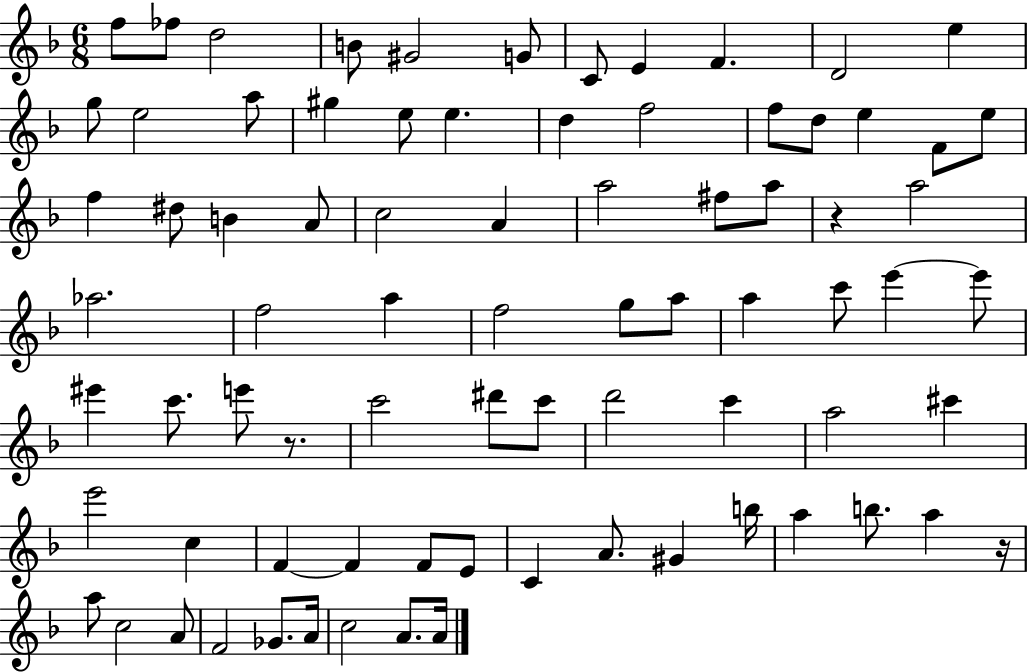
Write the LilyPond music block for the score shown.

{
  \clef treble
  \numericTimeSignature
  \time 6/8
  \key f \major
  f''8 fes''8 d''2 | b'8 gis'2 g'8 | c'8 e'4 f'4. | d'2 e''4 | \break g''8 e''2 a''8 | gis''4 e''8 e''4. | d''4 f''2 | f''8 d''8 e''4 f'8 e''8 | \break f''4 dis''8 b'4 a'8 | c''2 a'4 | a''2 fis''8 a''8 | r4 a''2 | \break aes''2. | f''2 a''4 | f''2 g''8 a''8 | a''4 c'''8 e'''4~ e'''8 | \break eis'''4 c'''8. e'''8 r8. | c'''2 dis'''8 c'''8 | d'''2 c'''4 | a''2 cis'''4 | \break e'''2 c''4 | f'4~ f'4 f'8 e'8 | c'4 a'8. gis'4 b''16 | a''4 b''8. a''4 r16 | \break a''8 c''2 a'8 | f'2 ges'8. a'16 | c''2 a'8. a'16 | \bar "|."
}